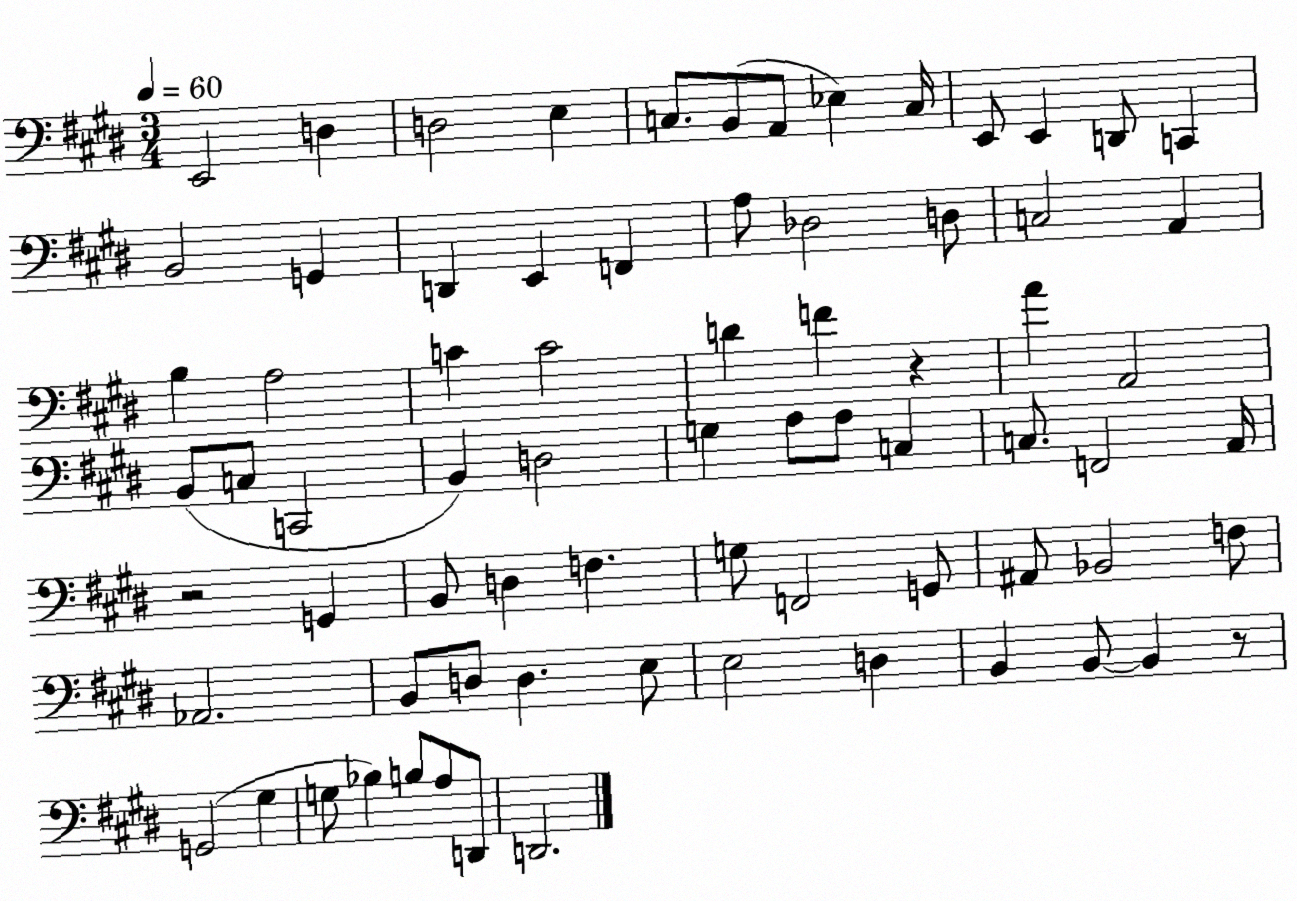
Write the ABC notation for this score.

X:1
T:
M:3/4
L:1/8
Q:1/4=60
K:E clef=bass
E,,4 =D,2 | =D,4 E,2 | =C,3/2 (B,, A,, _E,2) =C,/2 | E,, E,,2 =D,, =C,,2 |
B,,4 =G,,2 | =D,,2 E,,2 =F,,2 | A, _D,4 =D, | =C,4 A,,2 |
B,2 A,4 | =C2 =C4 | =D2 =F2 z2 | A2 A,,4 |
(B,, =C, =C,,4 | B,,2) =D,4 | =G,2 A, A, =C,2 | =C,3/2 =F,,4 A,,/2 |
z4 =G,,2 | B,, =D,2 =F,3 | =G, =F,,4 =G,, | ^A,, _B,,4 =F, |
_A,,6 | B,, =D, =D,3 E, | E,4 =D,2 | B,,2 B,,- B,,2 z |
(=G,,4 ^G,2 | =G, _B,2) =B, A, =D,, | =D,,6 |]